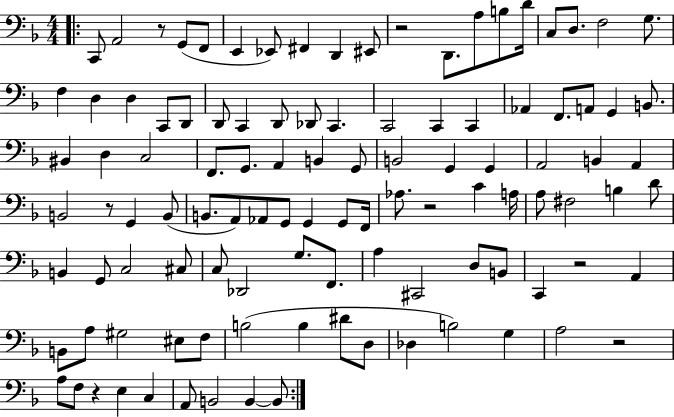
X:1
T:
M:4/4
L:1/8
K:F clef=bass
|: C,, A,,4 z (G,, F,, | E,,2 _E,,) ^F,,2 D,,2 ^E,, | z4 D,,3/2 A, =B, D/2 | C, D,3/2 F,4 G,3/2 |
F,2 D,2 D,2 C,, D,, | D,, C,,2 D,, _D,, C,,3 | C,,4 C,,2 C,,2 | _A,,2 F,,3/2 =A,, G,,2 =B,,3/2 |
^B,,2 D,2 C,4 | F,,3/2 G,,3/2 A,,2 =B,,2 G,, | =B,,4 G,,2 G,,2 | A,,4 =B,,2 A,,2 |
=B,,4 z G,,2 (=B,, | =B,,3/2 A,,) _A,, G,, G,,2 G,, F,,/2 | _A,3/2 z4 C2 =A,/2 | A, ^F,4 =B,2 D |
=B,,2 G,, C,4 ^C, | C, _D,,4 G,3/2 F,,3/2 | A,2 ^C,,4 D, =B,, | C,,2 z4 A,,2 |
=B,, A, ^G,4 ^E, F, | (=B,4 =B,2 ^D =D, | _D,2 =B,4) G,2 | A,4 z4 |
A, F, z2 E,2 C,2 | A,, =B,,4 =B,,2- =B,, :|